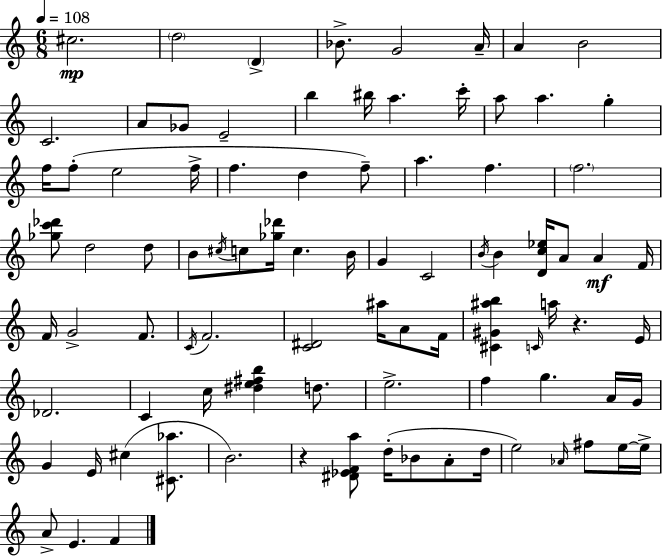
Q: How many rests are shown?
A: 2